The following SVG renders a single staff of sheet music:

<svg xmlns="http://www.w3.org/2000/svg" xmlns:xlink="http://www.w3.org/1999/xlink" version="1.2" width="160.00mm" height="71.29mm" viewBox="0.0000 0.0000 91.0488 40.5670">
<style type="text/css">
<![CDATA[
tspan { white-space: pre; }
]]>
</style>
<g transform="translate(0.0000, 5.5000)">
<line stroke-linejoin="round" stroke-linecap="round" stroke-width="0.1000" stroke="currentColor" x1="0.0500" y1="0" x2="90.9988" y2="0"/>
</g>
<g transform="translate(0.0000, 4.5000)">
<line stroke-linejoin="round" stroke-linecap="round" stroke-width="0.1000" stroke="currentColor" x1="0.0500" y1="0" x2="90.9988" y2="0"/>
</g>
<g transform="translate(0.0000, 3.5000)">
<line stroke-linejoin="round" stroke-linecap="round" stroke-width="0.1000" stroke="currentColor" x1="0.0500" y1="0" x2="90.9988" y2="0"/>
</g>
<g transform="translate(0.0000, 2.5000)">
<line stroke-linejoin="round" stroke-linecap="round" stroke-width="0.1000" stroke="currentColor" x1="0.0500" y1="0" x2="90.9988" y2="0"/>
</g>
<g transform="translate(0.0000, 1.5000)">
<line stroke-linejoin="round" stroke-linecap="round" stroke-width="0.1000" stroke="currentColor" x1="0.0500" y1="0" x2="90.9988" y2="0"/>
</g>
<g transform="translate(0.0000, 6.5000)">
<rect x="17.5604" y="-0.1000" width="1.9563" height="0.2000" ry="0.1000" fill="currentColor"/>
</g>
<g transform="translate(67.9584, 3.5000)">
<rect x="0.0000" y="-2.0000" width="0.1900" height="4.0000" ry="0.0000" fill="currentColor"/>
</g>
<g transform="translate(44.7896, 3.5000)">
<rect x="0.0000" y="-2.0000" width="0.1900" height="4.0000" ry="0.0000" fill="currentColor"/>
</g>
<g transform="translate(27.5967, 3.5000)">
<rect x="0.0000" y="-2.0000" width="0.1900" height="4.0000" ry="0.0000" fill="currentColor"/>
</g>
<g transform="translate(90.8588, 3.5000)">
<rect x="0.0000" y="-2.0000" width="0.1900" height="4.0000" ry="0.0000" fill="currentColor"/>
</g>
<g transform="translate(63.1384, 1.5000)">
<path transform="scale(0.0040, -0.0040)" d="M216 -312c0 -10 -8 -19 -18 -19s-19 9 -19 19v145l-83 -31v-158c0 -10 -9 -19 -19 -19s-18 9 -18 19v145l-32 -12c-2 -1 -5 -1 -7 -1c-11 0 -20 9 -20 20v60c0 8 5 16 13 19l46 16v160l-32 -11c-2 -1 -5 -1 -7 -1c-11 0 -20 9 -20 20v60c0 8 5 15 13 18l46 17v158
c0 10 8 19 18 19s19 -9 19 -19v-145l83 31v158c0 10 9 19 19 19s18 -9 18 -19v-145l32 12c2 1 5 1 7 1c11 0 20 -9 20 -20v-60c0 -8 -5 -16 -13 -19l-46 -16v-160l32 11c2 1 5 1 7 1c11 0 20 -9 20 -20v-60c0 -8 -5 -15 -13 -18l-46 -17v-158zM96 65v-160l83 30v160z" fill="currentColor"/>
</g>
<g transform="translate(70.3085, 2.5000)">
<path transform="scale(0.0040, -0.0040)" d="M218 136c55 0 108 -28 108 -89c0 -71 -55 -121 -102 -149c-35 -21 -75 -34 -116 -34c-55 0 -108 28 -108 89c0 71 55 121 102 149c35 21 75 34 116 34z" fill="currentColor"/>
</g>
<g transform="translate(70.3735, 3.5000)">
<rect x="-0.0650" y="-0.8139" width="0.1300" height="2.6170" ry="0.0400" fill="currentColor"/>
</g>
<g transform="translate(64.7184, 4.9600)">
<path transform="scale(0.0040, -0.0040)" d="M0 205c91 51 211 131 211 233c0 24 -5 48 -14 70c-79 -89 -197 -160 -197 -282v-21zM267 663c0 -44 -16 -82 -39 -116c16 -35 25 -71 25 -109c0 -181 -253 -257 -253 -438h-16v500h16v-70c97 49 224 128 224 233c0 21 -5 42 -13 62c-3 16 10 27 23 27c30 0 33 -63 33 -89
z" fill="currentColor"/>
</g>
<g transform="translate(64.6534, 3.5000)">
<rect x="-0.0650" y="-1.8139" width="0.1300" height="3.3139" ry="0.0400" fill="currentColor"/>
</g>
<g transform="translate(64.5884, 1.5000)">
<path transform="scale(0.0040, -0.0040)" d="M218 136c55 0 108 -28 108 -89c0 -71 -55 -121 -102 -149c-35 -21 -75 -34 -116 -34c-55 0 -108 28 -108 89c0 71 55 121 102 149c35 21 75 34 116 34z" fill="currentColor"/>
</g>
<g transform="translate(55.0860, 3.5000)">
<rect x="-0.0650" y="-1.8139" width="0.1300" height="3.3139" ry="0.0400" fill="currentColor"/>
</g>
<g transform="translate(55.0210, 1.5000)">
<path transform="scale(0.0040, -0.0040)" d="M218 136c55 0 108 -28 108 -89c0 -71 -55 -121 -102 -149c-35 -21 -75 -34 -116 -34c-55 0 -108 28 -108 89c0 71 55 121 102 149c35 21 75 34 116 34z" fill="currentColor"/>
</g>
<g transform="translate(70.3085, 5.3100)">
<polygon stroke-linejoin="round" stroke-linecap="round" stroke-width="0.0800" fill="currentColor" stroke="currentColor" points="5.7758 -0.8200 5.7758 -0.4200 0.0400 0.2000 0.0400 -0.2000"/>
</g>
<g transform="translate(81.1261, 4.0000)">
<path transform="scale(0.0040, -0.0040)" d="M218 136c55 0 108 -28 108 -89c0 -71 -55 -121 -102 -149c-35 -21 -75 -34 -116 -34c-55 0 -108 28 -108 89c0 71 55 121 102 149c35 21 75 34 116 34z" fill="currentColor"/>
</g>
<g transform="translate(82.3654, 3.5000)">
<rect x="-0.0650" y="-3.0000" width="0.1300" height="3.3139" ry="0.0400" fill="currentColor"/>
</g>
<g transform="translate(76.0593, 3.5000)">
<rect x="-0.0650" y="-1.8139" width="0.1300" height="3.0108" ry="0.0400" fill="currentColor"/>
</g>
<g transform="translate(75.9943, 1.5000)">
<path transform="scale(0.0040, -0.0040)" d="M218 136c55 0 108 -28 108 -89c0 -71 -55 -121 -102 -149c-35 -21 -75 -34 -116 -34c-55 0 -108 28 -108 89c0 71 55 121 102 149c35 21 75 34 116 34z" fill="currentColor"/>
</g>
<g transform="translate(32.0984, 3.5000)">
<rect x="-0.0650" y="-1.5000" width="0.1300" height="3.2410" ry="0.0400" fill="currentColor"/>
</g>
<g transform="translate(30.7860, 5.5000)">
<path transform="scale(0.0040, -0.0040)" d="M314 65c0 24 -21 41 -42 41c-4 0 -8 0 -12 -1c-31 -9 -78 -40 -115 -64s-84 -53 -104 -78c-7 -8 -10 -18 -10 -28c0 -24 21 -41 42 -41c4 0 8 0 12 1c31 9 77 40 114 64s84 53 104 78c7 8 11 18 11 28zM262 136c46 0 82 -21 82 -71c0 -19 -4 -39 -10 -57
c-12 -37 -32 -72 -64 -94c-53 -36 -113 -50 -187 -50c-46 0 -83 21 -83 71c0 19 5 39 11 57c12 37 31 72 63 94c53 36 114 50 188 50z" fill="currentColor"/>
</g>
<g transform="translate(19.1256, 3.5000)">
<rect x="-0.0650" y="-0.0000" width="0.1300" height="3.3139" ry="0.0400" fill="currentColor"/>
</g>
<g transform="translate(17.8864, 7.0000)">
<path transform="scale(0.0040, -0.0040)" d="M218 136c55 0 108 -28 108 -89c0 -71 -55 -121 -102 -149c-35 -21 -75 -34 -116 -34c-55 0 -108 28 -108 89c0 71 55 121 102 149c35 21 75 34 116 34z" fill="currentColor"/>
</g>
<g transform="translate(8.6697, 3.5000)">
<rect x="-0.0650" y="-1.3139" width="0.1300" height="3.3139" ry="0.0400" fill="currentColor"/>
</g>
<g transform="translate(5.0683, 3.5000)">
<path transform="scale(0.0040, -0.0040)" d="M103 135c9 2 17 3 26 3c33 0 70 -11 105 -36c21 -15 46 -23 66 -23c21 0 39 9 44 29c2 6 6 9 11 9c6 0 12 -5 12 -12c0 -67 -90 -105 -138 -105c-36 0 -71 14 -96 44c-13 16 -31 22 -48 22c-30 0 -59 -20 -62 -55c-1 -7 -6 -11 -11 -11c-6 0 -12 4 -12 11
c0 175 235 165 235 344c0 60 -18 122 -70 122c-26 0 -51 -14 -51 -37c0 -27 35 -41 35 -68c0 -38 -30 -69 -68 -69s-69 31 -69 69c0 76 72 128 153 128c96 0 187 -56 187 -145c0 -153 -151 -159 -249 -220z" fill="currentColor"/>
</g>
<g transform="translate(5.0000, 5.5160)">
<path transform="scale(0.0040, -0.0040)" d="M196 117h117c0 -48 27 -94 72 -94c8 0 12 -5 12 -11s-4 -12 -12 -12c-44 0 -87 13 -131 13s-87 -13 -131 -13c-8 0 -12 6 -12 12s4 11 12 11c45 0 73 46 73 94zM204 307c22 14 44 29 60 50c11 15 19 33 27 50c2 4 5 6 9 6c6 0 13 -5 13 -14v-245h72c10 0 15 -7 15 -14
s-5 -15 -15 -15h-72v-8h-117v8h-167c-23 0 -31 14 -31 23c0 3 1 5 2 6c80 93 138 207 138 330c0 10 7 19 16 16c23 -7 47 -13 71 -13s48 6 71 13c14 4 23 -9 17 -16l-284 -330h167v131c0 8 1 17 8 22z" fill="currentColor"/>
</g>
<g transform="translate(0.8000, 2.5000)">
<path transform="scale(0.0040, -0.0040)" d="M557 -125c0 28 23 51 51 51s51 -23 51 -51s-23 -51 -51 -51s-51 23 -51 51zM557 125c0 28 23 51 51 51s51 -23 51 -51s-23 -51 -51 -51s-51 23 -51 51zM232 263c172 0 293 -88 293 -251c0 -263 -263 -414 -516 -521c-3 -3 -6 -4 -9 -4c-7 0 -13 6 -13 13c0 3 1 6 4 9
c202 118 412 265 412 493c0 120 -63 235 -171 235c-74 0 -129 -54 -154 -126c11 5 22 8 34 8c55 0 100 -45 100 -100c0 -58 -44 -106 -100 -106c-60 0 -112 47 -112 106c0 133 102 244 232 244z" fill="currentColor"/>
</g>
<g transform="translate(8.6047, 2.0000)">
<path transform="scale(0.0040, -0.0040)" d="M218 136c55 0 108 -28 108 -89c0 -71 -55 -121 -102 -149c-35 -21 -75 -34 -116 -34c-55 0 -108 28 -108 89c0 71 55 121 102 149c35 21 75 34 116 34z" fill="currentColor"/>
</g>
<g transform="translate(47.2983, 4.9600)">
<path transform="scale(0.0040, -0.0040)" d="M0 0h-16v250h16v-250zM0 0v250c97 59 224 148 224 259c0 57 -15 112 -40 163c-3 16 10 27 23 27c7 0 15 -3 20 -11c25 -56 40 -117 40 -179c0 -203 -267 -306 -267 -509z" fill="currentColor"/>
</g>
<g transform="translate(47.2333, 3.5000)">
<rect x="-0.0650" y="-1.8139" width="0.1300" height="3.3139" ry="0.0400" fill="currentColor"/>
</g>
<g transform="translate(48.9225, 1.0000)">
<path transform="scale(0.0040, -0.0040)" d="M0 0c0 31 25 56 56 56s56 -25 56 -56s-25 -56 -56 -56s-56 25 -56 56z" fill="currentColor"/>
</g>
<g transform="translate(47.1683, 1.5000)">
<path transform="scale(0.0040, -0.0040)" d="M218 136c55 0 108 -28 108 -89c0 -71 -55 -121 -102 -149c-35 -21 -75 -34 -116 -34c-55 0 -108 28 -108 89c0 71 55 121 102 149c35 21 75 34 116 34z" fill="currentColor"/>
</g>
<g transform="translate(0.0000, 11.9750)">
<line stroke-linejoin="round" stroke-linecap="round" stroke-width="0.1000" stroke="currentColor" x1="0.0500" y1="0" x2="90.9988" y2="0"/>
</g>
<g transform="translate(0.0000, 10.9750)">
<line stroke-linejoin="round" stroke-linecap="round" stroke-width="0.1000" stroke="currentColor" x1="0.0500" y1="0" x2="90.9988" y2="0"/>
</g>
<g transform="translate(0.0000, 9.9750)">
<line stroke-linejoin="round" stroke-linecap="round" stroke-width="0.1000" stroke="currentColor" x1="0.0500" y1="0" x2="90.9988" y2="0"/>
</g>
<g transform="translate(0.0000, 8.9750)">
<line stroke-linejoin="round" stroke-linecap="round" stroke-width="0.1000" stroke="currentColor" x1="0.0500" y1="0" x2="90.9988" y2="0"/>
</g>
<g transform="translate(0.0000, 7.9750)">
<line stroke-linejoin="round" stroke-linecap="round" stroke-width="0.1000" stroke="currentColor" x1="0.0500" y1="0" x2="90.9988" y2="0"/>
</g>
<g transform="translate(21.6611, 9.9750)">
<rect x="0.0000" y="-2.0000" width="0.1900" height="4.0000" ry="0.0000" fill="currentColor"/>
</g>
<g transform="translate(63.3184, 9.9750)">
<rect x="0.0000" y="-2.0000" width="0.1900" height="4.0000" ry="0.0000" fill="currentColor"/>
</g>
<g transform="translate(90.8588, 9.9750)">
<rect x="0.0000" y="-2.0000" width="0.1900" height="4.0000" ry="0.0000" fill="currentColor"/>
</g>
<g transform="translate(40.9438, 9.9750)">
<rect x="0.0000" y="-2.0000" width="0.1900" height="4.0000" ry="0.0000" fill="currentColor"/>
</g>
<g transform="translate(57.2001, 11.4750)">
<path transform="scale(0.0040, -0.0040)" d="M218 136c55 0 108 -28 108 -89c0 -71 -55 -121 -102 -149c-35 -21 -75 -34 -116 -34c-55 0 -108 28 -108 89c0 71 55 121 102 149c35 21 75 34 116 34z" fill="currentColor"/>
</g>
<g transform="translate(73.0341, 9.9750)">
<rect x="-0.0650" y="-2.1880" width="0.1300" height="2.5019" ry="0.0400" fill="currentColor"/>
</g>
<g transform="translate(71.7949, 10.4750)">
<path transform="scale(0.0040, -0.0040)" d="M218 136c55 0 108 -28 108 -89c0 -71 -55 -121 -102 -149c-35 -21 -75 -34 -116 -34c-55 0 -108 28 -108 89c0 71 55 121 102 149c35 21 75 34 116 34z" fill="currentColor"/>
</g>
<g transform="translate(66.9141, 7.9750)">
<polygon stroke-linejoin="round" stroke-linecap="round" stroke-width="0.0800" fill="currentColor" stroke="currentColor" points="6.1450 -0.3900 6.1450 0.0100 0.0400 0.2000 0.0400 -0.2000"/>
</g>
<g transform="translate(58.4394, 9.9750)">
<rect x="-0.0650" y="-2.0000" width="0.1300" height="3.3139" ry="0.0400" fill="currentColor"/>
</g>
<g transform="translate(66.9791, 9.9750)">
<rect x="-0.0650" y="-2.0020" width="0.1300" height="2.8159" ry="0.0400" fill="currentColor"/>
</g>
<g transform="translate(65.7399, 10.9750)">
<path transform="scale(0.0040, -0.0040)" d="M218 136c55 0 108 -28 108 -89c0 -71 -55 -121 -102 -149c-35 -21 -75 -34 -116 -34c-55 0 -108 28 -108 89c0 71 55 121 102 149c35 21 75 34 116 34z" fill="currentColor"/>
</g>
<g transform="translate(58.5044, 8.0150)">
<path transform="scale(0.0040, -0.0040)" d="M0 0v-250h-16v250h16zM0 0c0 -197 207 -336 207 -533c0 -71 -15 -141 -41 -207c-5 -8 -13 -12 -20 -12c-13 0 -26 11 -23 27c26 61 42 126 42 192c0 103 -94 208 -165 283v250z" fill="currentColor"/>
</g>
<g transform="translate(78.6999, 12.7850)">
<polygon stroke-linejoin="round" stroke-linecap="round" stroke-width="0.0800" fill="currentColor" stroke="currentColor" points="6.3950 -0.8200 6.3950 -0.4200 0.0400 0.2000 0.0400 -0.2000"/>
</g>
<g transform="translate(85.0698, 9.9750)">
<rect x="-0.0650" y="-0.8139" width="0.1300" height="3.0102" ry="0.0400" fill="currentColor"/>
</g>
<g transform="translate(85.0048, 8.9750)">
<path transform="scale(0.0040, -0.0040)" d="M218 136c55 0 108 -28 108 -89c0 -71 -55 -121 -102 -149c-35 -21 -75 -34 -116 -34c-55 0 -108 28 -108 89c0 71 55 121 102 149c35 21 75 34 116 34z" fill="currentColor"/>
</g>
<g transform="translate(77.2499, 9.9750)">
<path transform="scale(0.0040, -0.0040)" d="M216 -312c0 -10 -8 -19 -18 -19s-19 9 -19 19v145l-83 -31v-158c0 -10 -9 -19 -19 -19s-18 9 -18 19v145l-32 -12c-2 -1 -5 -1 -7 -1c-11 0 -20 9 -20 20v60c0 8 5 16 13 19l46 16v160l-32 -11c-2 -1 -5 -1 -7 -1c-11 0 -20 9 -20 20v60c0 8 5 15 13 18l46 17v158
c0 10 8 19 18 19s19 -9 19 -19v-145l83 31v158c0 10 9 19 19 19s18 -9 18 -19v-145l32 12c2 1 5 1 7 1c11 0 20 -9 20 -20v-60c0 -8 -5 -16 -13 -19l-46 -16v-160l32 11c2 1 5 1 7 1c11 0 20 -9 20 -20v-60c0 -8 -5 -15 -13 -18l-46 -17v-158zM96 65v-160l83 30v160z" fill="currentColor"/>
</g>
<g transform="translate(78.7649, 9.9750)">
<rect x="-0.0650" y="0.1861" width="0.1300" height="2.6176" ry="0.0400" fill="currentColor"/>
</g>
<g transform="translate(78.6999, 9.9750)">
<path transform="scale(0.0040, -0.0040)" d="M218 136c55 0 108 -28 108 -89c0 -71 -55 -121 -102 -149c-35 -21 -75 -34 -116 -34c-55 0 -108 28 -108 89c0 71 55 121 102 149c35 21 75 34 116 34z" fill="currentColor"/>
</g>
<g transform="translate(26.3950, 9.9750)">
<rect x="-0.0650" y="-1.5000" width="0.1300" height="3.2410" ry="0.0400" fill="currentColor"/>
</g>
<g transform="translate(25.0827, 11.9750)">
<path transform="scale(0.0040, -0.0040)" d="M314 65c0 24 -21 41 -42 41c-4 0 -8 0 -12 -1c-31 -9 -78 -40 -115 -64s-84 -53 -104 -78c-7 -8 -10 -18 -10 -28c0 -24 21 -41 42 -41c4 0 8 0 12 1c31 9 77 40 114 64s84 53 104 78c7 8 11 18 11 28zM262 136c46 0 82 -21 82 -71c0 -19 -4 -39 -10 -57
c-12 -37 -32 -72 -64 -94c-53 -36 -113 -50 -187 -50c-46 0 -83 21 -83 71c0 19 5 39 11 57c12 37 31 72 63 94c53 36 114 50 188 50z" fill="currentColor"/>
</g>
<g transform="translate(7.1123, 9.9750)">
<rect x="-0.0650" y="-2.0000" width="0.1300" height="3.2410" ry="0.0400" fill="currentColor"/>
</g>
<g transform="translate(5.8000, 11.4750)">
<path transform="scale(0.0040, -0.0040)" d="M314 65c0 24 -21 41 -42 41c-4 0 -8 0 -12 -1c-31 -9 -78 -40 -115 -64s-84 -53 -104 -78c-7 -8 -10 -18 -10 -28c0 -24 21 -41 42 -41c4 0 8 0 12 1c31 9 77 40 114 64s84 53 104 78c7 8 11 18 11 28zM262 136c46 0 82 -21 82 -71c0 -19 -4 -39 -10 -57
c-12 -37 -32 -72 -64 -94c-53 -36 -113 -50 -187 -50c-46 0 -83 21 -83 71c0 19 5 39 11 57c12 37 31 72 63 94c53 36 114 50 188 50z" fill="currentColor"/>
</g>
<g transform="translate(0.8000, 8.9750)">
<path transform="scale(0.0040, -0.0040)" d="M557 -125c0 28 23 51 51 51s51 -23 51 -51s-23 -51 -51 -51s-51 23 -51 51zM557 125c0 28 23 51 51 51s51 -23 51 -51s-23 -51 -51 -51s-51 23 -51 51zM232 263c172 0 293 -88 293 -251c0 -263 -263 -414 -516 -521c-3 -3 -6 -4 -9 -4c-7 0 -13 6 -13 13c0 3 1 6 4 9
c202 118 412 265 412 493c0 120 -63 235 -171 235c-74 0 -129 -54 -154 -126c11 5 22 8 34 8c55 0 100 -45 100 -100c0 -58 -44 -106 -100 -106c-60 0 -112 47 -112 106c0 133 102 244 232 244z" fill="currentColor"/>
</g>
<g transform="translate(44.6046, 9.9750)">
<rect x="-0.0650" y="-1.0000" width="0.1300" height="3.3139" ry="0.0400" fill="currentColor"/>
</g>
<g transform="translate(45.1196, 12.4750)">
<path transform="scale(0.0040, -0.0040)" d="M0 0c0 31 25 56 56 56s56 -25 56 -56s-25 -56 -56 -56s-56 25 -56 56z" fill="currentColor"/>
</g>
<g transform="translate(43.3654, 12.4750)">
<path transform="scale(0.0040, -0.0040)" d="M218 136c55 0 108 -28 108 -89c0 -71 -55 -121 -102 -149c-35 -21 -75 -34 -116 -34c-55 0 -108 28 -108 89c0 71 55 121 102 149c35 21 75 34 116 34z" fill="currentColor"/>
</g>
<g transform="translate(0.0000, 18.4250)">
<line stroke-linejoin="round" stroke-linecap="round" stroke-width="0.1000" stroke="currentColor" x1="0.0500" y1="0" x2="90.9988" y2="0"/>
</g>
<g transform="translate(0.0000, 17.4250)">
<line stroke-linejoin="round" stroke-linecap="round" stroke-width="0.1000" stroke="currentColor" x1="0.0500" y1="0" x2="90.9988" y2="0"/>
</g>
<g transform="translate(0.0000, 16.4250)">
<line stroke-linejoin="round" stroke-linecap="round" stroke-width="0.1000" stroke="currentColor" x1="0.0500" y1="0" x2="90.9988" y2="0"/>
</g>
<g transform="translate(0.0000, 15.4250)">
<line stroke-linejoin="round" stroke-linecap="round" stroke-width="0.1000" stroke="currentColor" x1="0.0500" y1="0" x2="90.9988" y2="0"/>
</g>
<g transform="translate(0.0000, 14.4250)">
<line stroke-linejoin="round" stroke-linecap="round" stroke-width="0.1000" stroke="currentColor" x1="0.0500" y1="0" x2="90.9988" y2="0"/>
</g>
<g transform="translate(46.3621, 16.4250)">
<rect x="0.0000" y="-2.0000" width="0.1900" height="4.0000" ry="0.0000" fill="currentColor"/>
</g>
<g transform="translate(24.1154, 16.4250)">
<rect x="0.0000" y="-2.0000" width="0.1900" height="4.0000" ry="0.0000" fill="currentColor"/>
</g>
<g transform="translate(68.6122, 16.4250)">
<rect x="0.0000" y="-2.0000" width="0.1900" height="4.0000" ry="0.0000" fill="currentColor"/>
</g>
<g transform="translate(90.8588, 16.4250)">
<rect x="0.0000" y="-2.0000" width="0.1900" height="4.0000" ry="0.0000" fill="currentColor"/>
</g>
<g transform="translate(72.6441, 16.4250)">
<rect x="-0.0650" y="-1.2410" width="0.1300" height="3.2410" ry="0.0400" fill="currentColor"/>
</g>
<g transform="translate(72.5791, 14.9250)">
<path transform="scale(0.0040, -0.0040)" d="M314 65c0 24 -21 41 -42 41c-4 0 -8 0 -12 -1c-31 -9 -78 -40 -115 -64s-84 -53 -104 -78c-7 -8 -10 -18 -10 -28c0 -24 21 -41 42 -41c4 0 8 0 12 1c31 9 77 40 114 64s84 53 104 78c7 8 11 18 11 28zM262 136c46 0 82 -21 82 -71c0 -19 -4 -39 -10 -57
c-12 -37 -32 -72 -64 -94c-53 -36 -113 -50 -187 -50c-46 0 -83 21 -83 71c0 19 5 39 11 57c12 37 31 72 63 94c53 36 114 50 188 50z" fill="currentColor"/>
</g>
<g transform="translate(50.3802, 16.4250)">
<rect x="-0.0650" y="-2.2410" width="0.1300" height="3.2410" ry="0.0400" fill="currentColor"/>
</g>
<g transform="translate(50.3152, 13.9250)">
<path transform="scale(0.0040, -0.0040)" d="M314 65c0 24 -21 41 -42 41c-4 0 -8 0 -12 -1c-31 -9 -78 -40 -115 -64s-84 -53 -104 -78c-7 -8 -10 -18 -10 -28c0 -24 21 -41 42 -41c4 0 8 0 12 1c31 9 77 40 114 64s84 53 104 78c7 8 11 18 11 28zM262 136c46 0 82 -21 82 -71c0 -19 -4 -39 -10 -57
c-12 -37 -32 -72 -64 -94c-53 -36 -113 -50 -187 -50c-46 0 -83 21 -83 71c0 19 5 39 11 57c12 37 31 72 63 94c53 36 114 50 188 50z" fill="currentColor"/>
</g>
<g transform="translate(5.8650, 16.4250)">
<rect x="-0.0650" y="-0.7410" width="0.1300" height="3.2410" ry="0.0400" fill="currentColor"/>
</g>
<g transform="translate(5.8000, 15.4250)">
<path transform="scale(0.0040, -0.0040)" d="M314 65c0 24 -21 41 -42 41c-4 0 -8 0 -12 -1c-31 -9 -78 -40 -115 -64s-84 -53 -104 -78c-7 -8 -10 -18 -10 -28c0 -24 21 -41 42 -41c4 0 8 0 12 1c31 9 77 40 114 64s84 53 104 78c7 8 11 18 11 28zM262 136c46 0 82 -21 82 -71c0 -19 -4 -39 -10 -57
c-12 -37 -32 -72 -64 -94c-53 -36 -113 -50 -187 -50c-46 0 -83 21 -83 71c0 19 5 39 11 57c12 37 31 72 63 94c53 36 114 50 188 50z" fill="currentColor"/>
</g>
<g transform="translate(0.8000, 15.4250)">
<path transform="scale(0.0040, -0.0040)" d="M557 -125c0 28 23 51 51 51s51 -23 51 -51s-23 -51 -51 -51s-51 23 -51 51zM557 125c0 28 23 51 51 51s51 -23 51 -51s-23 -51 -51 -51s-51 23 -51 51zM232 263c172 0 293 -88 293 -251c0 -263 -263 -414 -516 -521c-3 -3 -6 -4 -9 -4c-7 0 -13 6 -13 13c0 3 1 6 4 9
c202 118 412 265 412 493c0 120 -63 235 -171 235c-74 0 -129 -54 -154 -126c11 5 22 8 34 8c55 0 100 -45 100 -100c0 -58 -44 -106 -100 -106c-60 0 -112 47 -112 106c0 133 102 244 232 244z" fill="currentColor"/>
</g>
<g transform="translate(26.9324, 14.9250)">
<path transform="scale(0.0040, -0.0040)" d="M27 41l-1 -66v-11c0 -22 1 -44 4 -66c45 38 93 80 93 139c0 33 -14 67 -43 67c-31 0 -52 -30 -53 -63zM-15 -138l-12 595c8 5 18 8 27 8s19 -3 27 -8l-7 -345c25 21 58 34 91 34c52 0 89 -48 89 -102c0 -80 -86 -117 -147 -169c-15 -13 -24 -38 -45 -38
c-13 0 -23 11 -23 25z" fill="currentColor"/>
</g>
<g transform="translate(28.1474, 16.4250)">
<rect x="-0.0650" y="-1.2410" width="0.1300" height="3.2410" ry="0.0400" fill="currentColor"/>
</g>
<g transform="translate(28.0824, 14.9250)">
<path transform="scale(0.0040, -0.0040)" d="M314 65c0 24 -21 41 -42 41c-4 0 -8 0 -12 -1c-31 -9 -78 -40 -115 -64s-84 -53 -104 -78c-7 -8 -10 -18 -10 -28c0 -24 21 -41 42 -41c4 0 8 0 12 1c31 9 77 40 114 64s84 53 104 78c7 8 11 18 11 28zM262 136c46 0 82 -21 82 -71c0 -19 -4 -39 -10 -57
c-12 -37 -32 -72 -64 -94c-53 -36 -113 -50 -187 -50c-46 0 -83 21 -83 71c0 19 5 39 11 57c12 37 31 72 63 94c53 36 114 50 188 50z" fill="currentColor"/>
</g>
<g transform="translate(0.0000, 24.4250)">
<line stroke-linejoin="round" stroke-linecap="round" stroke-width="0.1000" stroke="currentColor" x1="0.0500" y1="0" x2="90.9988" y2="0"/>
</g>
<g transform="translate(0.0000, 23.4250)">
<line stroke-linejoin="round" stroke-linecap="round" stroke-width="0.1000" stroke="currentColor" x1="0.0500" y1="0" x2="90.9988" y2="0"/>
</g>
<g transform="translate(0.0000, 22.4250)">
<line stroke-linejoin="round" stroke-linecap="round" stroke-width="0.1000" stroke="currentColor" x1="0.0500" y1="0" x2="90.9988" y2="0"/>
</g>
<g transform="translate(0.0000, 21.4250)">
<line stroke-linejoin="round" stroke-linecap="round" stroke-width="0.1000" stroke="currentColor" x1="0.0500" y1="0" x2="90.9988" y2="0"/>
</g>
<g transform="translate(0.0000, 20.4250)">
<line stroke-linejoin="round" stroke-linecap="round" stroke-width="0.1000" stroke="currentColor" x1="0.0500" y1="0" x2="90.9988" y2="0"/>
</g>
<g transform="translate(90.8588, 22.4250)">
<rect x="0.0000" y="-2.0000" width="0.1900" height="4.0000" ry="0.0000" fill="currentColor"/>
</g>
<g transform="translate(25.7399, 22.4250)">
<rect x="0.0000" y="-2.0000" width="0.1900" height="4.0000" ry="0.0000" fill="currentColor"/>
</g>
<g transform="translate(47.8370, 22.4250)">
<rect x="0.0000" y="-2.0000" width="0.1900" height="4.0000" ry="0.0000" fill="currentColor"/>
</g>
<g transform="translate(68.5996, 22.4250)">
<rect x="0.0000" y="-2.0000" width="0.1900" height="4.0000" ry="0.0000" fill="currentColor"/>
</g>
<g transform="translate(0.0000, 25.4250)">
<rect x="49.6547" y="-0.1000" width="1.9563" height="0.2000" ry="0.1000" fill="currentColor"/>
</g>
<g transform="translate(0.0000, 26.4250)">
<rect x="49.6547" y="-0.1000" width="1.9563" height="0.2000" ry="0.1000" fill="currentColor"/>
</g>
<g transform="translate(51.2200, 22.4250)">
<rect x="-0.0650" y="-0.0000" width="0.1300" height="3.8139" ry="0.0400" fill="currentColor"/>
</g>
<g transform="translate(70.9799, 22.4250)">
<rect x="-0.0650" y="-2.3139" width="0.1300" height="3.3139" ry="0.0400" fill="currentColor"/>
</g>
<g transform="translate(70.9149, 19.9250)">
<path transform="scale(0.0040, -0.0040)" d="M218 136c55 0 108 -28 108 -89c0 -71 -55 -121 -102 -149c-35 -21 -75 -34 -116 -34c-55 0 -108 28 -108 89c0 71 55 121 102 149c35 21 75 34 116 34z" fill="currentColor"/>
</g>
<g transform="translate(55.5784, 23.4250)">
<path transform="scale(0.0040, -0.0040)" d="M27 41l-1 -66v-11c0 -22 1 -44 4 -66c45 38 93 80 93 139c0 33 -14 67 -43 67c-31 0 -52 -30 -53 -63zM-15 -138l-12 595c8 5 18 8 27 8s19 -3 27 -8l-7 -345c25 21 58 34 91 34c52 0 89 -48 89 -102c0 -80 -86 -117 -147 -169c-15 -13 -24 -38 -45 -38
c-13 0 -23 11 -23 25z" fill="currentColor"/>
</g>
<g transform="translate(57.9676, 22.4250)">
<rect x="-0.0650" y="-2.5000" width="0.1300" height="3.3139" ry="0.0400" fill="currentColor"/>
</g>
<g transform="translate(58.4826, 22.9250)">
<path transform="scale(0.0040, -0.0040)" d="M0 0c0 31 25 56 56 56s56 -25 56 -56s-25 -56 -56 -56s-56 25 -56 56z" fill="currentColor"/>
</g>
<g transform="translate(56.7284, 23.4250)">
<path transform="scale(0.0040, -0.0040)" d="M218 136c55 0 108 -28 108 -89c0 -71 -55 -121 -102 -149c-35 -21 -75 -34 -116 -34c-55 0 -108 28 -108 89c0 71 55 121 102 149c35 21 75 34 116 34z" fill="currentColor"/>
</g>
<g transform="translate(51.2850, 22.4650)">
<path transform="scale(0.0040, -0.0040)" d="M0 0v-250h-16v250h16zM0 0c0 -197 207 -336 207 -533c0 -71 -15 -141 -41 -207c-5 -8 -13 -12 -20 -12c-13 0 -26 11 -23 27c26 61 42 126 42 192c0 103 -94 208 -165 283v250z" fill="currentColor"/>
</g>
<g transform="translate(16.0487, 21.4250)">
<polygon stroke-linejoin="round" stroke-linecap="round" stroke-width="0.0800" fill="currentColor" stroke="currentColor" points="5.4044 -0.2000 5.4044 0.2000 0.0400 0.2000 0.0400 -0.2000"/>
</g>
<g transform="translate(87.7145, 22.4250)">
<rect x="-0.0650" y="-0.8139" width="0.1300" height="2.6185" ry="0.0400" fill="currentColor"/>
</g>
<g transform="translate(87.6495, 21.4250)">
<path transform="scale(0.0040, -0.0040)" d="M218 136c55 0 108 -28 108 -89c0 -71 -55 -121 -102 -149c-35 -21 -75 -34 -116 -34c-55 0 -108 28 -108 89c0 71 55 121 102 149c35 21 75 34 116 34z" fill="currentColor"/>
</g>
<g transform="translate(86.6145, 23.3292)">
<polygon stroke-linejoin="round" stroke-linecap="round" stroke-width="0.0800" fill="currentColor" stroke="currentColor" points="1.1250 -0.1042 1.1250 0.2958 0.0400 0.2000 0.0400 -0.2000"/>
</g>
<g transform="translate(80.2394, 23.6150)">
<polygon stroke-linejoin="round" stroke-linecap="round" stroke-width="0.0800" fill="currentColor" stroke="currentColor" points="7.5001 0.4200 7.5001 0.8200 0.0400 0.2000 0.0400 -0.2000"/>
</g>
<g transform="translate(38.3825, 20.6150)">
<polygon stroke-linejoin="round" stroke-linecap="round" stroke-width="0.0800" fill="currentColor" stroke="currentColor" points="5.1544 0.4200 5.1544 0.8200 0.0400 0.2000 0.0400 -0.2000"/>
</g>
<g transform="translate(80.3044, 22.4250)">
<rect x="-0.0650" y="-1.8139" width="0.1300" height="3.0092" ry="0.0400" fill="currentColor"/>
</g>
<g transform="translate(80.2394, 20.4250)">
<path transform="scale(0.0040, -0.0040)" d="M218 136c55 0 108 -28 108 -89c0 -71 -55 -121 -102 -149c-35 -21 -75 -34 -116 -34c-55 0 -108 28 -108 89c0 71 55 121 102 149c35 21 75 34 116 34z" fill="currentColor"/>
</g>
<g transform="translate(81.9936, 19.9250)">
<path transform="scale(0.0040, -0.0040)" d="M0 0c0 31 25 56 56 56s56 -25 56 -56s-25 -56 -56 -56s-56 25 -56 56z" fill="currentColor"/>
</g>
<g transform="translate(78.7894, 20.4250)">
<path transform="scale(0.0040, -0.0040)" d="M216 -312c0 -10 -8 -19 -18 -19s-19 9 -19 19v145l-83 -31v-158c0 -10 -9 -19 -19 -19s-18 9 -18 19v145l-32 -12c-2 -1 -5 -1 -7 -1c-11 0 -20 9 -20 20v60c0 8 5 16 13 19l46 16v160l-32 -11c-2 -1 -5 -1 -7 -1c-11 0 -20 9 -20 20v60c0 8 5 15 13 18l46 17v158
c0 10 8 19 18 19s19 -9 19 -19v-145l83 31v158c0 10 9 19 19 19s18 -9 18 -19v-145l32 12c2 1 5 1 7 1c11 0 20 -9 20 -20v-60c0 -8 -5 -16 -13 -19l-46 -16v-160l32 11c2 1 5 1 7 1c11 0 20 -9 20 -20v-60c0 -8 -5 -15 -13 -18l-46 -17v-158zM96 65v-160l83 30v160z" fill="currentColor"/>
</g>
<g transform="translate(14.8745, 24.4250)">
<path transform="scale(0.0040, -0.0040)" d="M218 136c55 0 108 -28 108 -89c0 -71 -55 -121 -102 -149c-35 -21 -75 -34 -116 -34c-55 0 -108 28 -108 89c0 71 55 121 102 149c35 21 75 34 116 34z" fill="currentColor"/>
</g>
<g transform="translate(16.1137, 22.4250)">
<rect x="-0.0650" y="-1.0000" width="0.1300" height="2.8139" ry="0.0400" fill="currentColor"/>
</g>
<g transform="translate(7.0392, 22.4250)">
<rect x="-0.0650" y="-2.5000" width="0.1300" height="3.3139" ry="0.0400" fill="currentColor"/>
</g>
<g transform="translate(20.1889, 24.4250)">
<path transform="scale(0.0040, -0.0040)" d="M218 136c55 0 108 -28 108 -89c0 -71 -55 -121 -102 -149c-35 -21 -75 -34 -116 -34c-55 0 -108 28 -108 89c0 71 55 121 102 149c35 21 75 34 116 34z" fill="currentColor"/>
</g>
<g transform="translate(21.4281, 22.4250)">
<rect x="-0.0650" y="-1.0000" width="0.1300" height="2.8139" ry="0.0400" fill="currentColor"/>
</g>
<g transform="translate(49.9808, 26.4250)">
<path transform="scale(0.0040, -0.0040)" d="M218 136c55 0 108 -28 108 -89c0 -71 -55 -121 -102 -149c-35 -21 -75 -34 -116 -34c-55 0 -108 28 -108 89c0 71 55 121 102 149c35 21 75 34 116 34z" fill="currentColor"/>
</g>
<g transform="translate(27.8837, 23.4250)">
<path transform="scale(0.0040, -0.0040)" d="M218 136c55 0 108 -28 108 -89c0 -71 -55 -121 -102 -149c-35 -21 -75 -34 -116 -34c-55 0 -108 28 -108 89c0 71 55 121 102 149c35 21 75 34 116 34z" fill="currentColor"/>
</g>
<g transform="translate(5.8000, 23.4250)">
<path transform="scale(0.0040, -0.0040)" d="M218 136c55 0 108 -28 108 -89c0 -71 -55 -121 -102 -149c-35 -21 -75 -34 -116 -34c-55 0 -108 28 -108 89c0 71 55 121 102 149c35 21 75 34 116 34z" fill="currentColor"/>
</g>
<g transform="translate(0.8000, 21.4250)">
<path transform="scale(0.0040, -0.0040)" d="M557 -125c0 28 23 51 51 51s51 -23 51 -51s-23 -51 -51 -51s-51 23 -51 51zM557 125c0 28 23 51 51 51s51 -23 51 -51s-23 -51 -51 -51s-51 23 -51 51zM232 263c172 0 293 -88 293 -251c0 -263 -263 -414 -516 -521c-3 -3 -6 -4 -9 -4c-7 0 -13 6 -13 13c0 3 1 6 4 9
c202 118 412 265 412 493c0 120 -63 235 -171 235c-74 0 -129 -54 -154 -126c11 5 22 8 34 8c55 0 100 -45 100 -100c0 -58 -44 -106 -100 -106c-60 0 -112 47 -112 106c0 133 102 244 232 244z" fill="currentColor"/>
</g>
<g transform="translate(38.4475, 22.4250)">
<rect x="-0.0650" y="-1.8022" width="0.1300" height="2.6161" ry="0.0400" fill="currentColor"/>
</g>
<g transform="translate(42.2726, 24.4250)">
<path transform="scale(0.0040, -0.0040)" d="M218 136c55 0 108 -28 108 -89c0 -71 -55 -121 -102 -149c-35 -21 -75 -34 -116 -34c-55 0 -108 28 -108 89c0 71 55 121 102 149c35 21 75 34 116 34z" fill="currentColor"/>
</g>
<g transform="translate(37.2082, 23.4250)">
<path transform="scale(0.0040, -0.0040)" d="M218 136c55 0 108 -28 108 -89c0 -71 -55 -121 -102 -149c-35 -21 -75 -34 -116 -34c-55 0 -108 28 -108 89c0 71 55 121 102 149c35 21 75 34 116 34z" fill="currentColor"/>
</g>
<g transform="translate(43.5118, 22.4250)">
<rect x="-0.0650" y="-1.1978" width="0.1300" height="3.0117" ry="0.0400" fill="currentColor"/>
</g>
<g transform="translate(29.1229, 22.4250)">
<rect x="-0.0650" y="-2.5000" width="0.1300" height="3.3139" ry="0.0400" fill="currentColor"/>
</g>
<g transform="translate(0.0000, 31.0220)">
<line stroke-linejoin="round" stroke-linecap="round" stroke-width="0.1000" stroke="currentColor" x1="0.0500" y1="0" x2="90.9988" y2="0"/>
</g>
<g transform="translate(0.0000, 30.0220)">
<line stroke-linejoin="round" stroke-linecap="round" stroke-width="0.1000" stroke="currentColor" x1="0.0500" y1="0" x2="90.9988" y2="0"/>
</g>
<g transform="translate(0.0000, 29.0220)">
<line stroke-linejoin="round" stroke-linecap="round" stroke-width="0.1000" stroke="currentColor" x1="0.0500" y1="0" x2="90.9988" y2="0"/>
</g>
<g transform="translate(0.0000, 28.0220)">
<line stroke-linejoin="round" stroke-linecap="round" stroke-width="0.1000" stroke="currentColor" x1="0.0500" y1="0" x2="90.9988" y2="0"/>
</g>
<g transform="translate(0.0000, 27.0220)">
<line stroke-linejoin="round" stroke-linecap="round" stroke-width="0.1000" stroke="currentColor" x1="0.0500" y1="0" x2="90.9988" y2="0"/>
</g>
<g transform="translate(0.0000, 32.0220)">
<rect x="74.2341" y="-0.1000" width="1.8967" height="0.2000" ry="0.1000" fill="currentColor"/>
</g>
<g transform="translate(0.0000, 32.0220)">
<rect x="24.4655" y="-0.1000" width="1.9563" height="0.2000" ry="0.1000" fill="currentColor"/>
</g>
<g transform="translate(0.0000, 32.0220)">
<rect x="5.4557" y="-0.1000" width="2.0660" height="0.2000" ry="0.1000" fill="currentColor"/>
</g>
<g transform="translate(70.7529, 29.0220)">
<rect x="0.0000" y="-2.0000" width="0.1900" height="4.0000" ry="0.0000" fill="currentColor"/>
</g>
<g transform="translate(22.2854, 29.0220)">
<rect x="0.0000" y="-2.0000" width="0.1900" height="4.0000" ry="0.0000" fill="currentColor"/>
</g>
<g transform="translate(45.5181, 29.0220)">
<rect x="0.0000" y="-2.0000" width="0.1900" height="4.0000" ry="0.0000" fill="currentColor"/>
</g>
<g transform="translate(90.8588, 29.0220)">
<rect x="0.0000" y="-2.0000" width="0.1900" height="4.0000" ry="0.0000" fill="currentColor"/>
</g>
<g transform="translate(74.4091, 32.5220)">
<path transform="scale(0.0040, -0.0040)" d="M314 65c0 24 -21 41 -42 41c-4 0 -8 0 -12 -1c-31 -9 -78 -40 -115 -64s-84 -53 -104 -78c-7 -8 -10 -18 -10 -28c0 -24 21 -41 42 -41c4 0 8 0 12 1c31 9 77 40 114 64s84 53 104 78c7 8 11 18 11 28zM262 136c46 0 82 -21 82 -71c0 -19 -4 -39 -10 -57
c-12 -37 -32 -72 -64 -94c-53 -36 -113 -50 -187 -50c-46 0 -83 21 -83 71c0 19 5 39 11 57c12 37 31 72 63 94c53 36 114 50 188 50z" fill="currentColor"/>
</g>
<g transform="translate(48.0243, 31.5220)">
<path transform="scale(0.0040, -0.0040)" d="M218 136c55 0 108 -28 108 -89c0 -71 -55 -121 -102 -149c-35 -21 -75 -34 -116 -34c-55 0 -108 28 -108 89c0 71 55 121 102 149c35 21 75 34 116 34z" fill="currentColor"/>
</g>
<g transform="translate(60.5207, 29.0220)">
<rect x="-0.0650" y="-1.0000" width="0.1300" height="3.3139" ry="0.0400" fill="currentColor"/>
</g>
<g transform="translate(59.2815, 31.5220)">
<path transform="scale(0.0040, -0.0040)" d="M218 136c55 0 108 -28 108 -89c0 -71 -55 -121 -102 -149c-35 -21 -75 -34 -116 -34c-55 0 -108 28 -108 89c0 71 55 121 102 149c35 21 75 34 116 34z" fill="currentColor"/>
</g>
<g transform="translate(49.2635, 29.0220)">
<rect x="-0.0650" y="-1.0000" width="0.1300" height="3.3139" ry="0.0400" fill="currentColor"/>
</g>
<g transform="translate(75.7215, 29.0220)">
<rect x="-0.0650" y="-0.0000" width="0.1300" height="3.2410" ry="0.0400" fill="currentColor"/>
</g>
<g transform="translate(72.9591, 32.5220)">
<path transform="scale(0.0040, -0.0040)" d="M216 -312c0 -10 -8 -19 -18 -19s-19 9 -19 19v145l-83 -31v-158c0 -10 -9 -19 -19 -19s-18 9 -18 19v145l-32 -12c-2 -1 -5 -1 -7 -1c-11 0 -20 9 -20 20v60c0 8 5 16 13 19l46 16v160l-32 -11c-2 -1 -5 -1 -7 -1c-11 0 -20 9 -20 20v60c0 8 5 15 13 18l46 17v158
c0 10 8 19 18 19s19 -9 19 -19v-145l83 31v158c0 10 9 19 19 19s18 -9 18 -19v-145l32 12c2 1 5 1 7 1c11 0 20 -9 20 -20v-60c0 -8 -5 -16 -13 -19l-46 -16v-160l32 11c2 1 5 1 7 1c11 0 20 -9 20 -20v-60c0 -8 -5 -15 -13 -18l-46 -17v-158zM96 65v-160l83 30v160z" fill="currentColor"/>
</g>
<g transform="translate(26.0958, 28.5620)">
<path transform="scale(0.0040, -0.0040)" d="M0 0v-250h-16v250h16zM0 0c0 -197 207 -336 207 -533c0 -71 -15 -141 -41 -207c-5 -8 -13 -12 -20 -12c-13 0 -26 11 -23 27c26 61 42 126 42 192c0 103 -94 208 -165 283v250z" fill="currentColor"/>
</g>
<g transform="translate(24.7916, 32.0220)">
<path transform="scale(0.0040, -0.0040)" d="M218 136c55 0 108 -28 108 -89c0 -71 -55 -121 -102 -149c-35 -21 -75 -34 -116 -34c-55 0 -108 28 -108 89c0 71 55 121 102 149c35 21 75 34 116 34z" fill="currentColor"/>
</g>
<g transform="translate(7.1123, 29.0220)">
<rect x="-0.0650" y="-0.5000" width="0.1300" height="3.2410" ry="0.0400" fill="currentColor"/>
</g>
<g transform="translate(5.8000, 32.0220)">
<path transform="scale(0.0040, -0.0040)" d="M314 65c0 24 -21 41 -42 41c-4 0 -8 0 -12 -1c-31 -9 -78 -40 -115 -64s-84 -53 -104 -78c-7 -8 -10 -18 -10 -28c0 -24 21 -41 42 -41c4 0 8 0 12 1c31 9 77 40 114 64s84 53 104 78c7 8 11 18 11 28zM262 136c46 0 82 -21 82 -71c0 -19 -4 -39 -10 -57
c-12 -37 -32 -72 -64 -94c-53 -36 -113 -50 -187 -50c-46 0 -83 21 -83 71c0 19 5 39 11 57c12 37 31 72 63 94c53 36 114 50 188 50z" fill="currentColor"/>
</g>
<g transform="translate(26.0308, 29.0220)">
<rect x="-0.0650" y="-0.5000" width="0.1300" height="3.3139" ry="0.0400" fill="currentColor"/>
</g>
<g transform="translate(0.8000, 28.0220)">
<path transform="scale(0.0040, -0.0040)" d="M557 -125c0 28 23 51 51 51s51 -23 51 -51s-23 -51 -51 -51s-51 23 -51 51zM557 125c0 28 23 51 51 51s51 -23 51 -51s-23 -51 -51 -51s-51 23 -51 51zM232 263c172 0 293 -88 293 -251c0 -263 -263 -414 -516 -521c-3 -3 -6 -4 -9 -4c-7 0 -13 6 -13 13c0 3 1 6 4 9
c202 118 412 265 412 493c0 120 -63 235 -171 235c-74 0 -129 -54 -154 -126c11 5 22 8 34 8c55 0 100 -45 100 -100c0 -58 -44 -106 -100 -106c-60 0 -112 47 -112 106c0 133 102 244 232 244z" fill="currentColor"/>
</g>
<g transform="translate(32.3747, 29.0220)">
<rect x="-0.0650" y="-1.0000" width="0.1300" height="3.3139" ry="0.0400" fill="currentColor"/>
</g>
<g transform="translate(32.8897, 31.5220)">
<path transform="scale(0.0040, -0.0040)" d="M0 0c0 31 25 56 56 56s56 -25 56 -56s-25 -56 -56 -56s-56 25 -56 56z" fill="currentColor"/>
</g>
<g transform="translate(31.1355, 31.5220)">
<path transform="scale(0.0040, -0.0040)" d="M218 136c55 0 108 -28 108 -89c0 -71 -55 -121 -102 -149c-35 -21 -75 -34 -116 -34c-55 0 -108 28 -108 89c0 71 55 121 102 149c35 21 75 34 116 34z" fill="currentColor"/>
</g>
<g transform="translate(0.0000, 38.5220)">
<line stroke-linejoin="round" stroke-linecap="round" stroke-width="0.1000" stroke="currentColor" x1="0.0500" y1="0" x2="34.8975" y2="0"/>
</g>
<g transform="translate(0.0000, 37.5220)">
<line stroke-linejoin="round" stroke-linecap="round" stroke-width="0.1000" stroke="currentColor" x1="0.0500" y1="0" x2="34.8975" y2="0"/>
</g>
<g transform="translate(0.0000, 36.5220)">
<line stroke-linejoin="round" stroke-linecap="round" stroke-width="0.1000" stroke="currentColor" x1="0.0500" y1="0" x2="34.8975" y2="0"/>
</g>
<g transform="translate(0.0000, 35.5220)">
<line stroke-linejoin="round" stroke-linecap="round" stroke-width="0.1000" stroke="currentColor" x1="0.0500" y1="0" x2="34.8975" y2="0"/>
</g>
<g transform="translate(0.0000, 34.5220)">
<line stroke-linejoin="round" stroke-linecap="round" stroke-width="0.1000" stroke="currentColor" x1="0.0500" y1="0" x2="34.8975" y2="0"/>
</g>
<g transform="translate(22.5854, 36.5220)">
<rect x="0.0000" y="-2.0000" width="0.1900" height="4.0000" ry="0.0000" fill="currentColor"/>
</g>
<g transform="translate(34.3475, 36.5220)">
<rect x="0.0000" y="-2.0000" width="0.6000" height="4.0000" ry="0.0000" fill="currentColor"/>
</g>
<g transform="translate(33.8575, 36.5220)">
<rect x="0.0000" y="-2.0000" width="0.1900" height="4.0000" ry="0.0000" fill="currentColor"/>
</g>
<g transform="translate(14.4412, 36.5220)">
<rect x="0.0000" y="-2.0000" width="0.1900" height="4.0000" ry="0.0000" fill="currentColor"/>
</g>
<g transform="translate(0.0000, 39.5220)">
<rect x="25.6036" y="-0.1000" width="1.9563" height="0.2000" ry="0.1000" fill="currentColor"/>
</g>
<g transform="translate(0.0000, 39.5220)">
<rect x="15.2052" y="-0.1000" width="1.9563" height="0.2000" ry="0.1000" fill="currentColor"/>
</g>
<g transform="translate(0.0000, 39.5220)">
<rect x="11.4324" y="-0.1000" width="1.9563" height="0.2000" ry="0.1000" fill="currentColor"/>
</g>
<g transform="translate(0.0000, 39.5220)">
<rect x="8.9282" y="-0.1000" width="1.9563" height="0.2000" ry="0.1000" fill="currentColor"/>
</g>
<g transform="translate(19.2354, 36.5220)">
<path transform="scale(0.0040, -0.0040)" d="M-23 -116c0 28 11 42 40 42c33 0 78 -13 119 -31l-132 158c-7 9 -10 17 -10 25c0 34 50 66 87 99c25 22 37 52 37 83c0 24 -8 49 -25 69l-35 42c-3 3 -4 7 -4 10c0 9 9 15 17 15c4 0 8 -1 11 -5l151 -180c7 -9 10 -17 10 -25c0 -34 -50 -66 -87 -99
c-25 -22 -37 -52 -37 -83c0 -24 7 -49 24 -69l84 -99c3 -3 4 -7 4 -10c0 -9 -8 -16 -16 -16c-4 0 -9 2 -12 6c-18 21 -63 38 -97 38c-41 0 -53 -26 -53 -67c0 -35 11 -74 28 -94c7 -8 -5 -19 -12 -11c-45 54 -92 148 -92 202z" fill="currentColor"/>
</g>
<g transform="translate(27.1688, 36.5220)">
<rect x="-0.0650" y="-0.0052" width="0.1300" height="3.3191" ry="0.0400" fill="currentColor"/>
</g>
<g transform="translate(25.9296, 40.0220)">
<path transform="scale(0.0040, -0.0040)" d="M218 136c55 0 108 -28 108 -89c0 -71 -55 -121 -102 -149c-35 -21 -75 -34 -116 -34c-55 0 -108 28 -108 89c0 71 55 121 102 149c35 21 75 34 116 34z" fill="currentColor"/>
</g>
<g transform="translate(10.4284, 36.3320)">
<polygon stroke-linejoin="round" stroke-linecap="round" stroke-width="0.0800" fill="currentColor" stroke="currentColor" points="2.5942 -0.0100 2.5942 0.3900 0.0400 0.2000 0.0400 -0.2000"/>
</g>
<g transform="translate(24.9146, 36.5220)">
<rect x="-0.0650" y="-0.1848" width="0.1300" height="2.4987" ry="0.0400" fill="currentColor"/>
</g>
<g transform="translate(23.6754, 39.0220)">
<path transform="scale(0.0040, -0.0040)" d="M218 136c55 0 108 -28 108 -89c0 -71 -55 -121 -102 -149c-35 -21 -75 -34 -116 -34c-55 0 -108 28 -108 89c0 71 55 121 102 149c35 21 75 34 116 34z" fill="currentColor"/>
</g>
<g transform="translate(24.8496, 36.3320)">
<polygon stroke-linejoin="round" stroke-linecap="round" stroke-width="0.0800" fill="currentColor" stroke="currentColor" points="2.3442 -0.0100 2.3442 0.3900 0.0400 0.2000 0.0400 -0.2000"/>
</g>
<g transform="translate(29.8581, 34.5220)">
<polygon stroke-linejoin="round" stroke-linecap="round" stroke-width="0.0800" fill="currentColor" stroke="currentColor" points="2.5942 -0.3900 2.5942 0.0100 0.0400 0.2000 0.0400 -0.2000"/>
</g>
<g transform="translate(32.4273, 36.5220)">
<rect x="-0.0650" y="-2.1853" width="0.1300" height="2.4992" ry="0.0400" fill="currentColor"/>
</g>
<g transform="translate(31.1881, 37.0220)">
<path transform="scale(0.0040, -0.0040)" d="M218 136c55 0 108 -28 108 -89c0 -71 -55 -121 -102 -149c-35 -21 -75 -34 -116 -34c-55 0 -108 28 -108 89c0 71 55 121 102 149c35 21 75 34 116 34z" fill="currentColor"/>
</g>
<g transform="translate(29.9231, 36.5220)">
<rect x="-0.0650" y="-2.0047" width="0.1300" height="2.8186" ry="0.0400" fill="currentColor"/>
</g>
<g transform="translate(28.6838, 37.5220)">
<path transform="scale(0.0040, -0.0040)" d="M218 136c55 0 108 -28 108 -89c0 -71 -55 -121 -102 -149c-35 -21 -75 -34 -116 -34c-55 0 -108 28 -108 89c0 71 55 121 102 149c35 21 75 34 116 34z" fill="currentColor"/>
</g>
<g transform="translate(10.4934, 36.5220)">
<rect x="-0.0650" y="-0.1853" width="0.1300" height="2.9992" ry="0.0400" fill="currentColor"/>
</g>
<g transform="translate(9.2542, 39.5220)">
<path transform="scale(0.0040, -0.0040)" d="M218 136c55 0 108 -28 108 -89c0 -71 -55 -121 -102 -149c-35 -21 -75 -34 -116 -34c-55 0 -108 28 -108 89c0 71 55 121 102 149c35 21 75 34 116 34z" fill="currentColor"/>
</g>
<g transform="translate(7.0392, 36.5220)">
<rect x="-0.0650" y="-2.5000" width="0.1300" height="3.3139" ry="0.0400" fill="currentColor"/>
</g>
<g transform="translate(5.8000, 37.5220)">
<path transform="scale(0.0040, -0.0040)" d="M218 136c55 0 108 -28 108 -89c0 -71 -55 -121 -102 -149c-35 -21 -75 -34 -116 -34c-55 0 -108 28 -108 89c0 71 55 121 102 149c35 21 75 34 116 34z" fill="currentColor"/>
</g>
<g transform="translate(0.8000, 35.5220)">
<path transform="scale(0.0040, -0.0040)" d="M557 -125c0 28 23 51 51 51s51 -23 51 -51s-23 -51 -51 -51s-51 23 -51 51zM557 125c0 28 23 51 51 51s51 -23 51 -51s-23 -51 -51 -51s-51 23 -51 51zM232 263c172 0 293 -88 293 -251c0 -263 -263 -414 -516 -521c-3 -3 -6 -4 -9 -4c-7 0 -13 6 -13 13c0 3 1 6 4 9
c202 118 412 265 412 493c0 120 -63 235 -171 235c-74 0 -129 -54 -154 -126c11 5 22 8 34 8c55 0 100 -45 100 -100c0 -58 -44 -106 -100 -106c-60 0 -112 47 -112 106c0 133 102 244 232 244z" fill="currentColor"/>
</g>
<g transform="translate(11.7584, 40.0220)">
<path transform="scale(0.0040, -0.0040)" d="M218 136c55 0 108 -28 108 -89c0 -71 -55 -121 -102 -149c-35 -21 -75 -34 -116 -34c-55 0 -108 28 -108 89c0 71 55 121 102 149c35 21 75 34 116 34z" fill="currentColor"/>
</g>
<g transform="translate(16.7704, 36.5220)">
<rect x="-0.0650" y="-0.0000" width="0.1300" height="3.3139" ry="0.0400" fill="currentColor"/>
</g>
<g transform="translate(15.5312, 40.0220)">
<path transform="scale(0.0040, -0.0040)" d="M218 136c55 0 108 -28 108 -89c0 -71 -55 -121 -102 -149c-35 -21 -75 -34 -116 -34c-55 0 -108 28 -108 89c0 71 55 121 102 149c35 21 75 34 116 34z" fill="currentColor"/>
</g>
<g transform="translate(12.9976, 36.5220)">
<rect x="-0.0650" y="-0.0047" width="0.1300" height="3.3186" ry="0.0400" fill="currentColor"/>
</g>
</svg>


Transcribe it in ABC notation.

X:1
T:
M:2/4
L:1/8
K:C clef=bass
G,2 D,,2 | G,,4 | A,3/2 A,2 ^A,/2 | F, A, C,2 |
A,,4 | G,,4 | F,,3 A,, | B,, C, ^D, F, |
F,4 | _G,4 | B,4 | G,4 |
B,,2 G,, G,, | B,,2 B,, G,, | C,, _B,,3 | B,2 ^A,3/2 F,/2 |
E,,4 | E,, F,,3 | F,,2 F,,2 | ^D,,4 |
B,,2 E,, D,, | D,,2 z2 | F,, D,, B,, C, |]